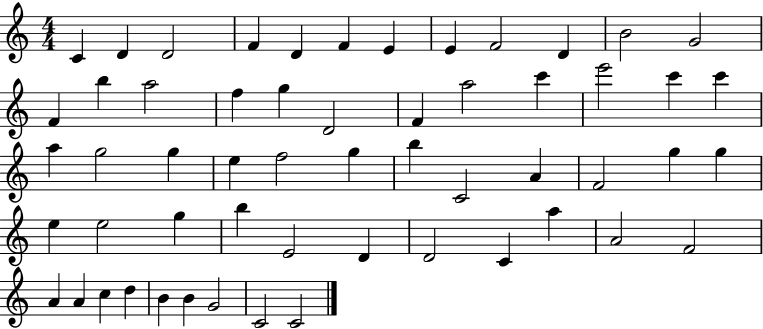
X:1
T:
M:4/4
L:1/8
K:C
C2 D2 D4 | F2 D2 F2 E2 | E2 F4 D2 | B4 G4 |
F2 b2 a4 | f2 g2 D4 | F2 a4 c'2 | e'4 c'2 c'2 |
a2 g4 g2 | e2 f4 g2 | b2 C4 A2 | F4 g2 g2 |
e2 e4 g2 | b2 E4 D2 | D4 C2 a2 | A4 F4 |
A2 A2 c2 d2 | B2 B2 G4 | C4 C4 |]